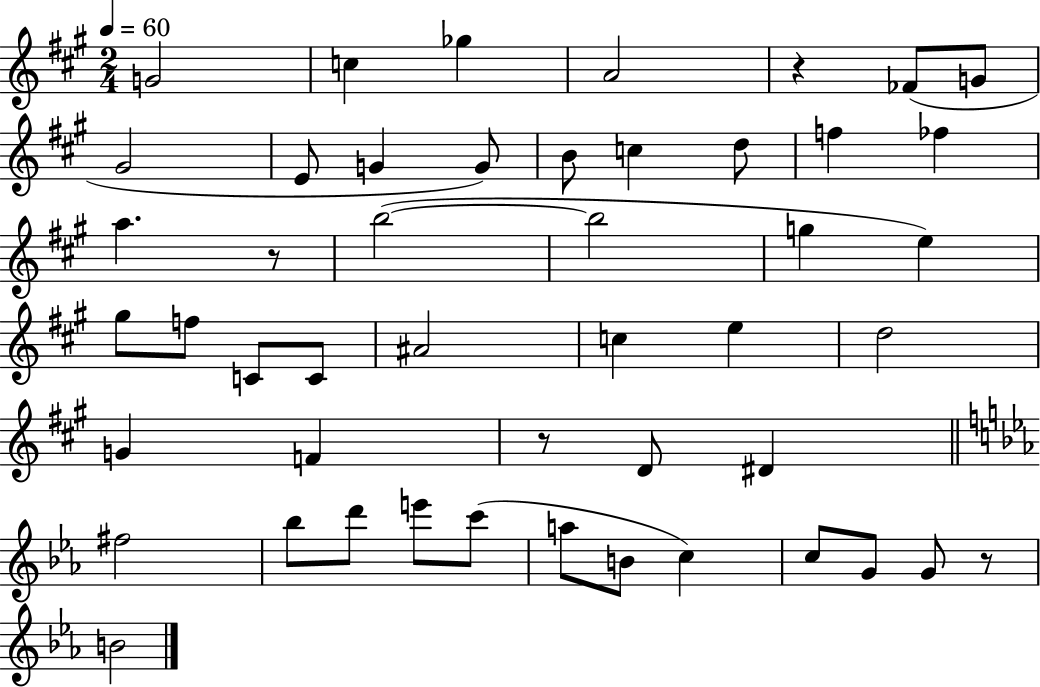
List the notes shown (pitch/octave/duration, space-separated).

G4/h C5/q Gb5/q A4/h R/q Fb4/e G4/e G#4/h E4/e G4/q G4/e B4/e C5/q D5/e F5/q Fb5/q A5/q. R/e B5/h B5/h G5/q E5/q G#5/e F5/e C4/e C4/e A#4/h C5/q E5/q D5/h G4/q F4/q R/e D4/e D#4/q F#5/h Bb5/e D6/e E6/e C6/e A5/e B4/e C5/q C5/e G4/e G4/e R/e B4/h